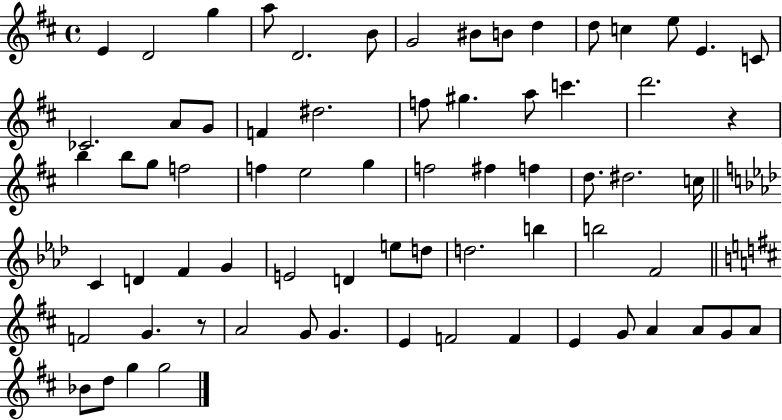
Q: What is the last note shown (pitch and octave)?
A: G5